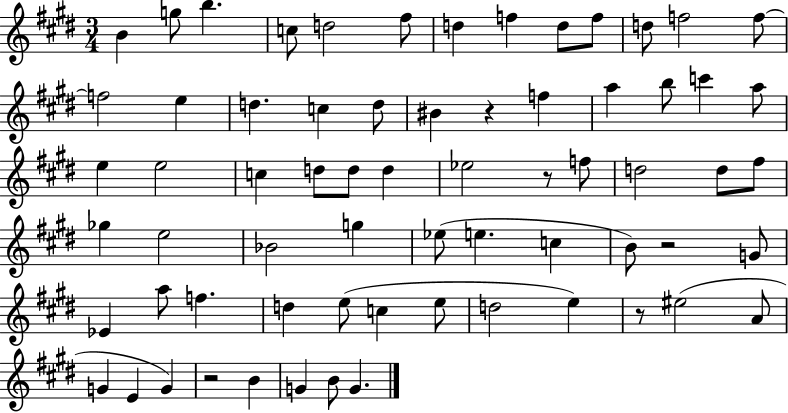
X:1
T:
M:3/4
L:1/8
K:E
B2 =g b3 | =c =d4 f | =d2 =f2 =d =f | =d =f4 =f- |
=f4 e2 | =d3 =c2 =d | ^B2 z2 =f2 | a2 b =c'2 a |
e2 e4 | =c2 =d =d =d2 | _e4 z =f | =d4 =d f |
_g2 e4 | _B4 =g2 | (_e =e3 =c2 | B) z4 =G |
_E2 a =f3 | =d2 (e =c2 e | =d4 e2) | z (^e4 A |
=G2 E2 =G2) | z4 B2 | =G2 B =G3 |]